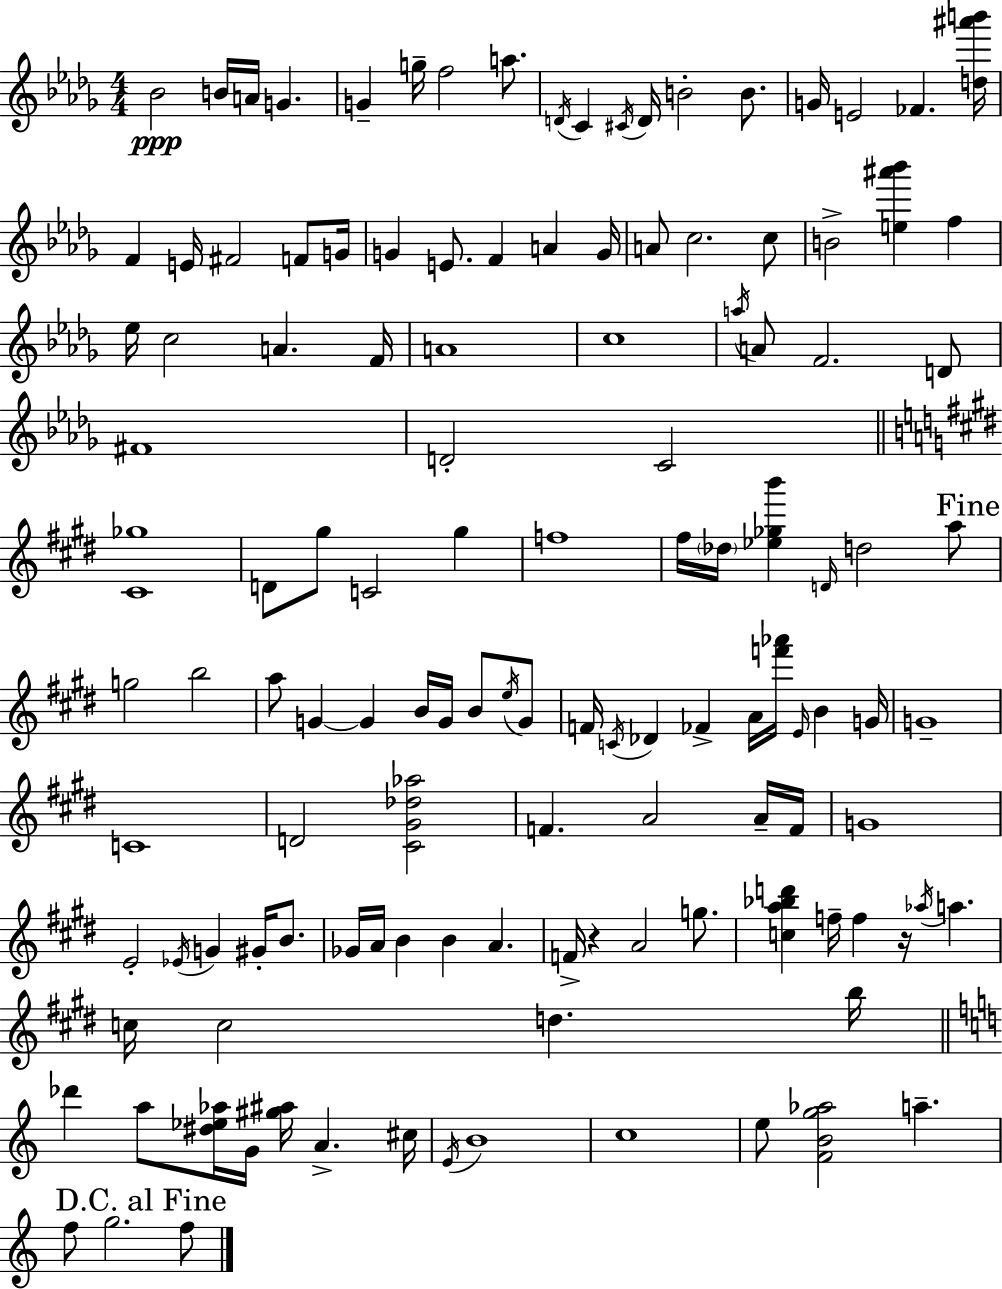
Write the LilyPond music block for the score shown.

{
  \clef treble
  \numericTimeSignature
  \time 4/4
  \key bes \minor
  bes'2\ppp b'16 a'16 g'4. | g'4-- g''16-- f''2 a''8. | \acciaccatura { d'16 } c'4 \acciaccatura { cis'16 } d'16 b'2-. b'8. | g'16 e'2 fes'4. <d'' ais''' b'''>16 | \break f'4 e'16 fis'2 f'8 g'16 | g'4 e'8. f'4 a'4 g'16 | a'8 c''2. c''8 | b'2-> <e'' ais''' bes'''>4 f''4 | \break ees''16 c''2 a'4. f'16 | a'1 | c''1 | \acciaccatura { a''16 } a'8 f'2. d'8 | \break fis'1 | d'2-. c'2 | \bar "||" \break \key e \major <cis' ges''>1 | d'8 gis''8 c'2 gis''4 | f''1 | fis''16 \parenthesize des''16 <ees'' ges'' b'''>4 \grace { d'16 } d''2 a''8 | \break \once \override Score.RehearsalMark.break-visibility = #begin-of-line-invisible \once \override Score.RehearsalMark.self-alignment-X = #RIGHT \mark "Fine" g''2 b''2 | a''8 g'4~ g'4 b'16 g'16 b'8 \acciaccatura { e''16 } g'8 | f'16 \acciaccatura { c'16 } des'4 fes'4-> a'16 <f''' aes'''>16 \grace { e'16 } b'4 g'16 | g'1-- | \break c'1 | d'2 <cis' gis' des'' aes''>2 | f'4. a'2 a'16-- f'16 | g'1 | \break e'2-. \acciaccatura { ees'16 } g'4 gis'16-. b'8. | ges'16 a'16 b'4 b'4 a'4. | f'16-> r4 a'2 g''8. | <c'' a'' bes'' d'''>4 f''16-- f''4 r16 \acciaccatura { aes''16 } a''4. | \break c''16 c''2 d''4. b''16 | \bar "||" \break \key a \minor des'''4 a''8 <dis'' ees'' aes''>16 g'16 <gis'' ais''>16 a'4.-> cis''16 | \acciaccatura { e'16 } b'1 | c''1 | e''8 <f' b' g'' aes''>2 a''4.-- | \break f''8 g''2. f''8 | \once \override Score.RehearsalMark.break-visibility = #begin-of-line-invisible \once \override Score.RehearsalMark.self-alignment-X = #RIGHT \mark "D.C. al Fine" \bar "|."
}